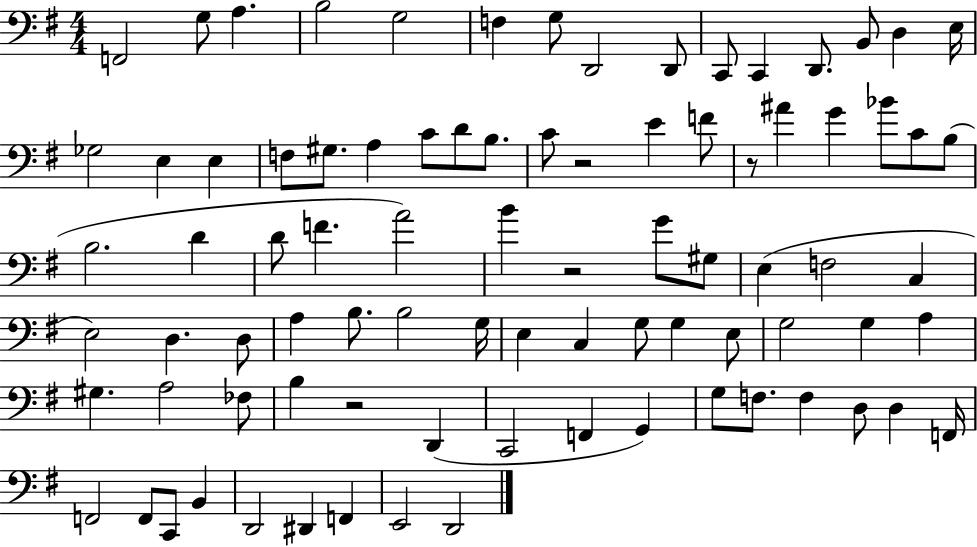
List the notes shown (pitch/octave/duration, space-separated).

F2/h G3/e A3/q. B3/h G3/h F3/q G3/e D2/h D2/e C2/e C2/q D2/e. B2/e D3/q E3/s Gb3/h E3/q E3/q F3/e G#3/e. A3/q C4/e D4/e B3/e. C4/e R/h E4/q F4/e R/e A#4/q G4/q Bb4/e C4/e B3/e B3/h. D4/q D4/e F4/q. A4/h B4/q R/h G4/e G#3/e E3/q F3/h C3/q E3/h D3/q. D3/e A3/q B3/e. B3/h G3/s E3/q C3/q G3/e G3/q E3/e G3/h G3/q A3/q G#3/q. A3/h Fb3/e B3/q R/h D2/q C2/h F2/q G2/q G3/e F3/e. F3/q D3/e D3/q F2/s F2/h F2/e C2/e B2/q D2/h D#2/q F2/q E2/h D2/h